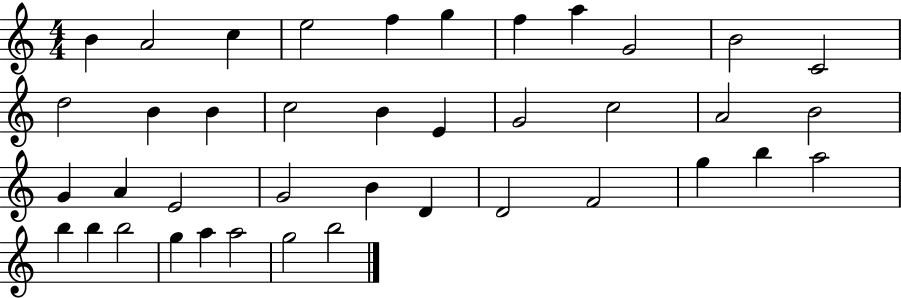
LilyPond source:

{
  \clef treble
  \numericTimeSignature
  \time 4/4
  \key c \major
  b'4 a'2 c''4 | e''2 f''4 g''4 | f''4 a''4 g'2 | b'2 c'2 | \break d''2 b'4 b'4 | c''2 b'4 e'4 | g'2 c''2 | a'2 b'2 | \break g'4 a'4 e'2 | g'2 b'4 d'4 | d'2 f'2 | g''4 b''4 a''2 | \break b''4 b''4 b''2 | g''4 a''4 a''2 | g''2 b''2 | \bar "|."
}